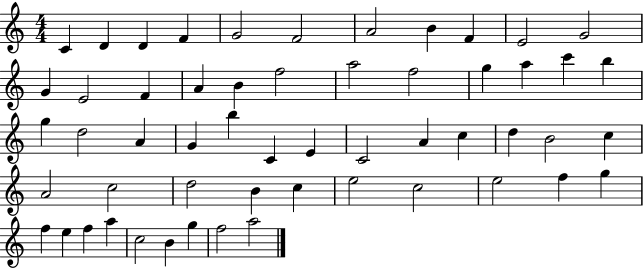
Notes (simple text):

C4/q D4/q D4/q F4/q G4/h F4/h A4/h B4/q F4/q E4/h G4/h G4/q E4/h F4/q A4/q B4/q F5/h A5/h F5/h G5/q A5/q C6/q B5/q G5/q D5/h A4/q G4/q B5/q C4/q E4/q C4/h A4/q C5/q D5/q B4/h C5/q A4/h C5/h D5/h B4/q C5/q E5/h C5/h E5/h F5/q G5/q F5/q E5/q F5/q A5/q C5/h B4/q G5/q F5/h A5/h